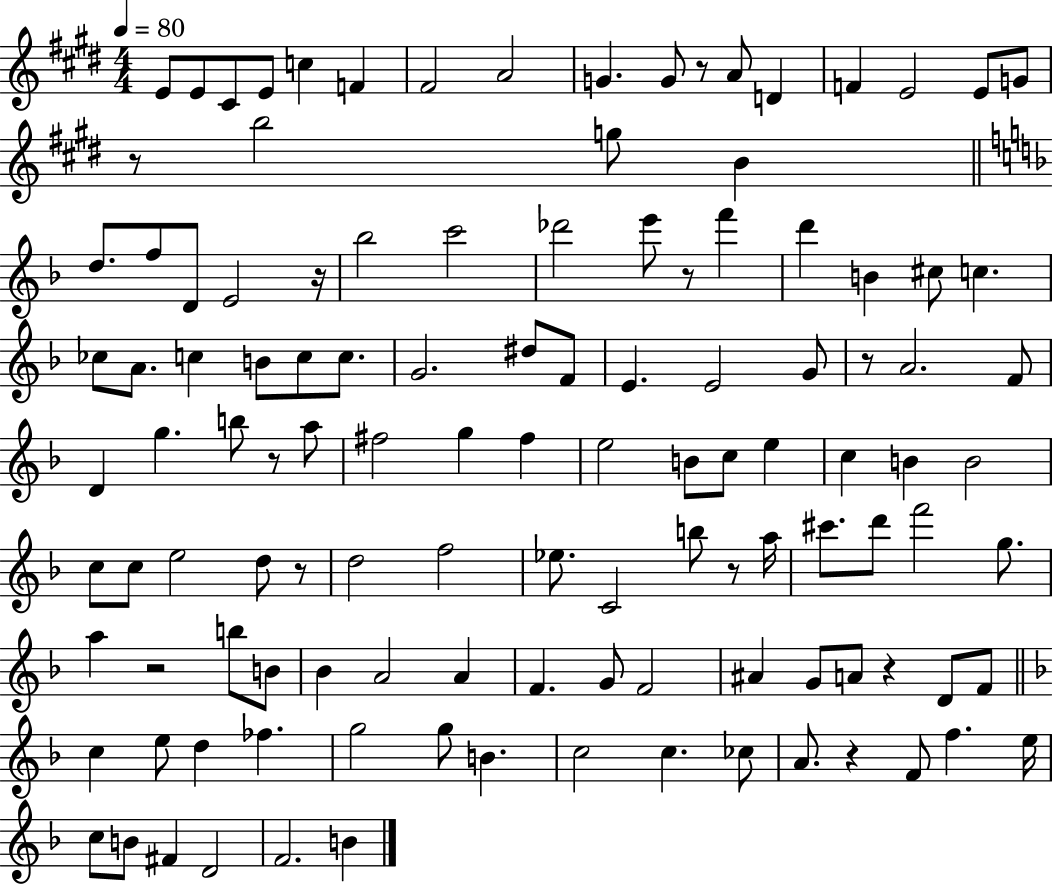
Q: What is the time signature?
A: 4/4